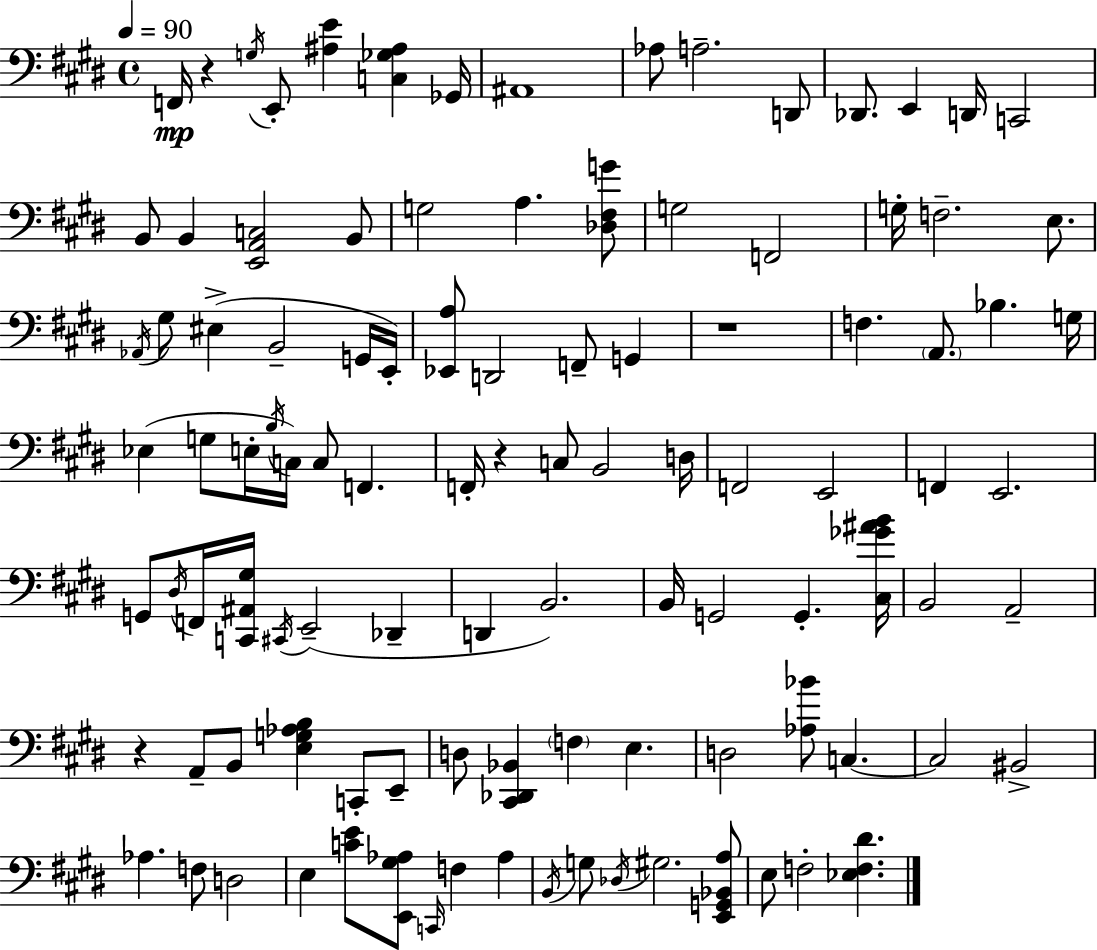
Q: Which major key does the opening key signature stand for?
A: E major